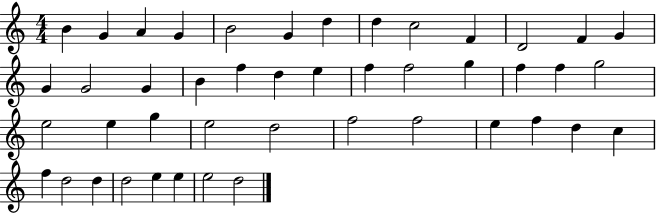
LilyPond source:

{
  \clef treble
  \numericTimeSignature
  \time 4/4
  \key c \major
  b'4 g'4 a'4 g'4 | b'2 g'4 d''4 | d''4 c''2 f'4 | d'2 f'4 g'4 | \break g'4 g'2 g'4 | b'4 f''4 d''4 e''4 | f''4 f''2 g''4 | f''4 f''4 g''2 | \break e''2 e''4 g''4 | e''2 d''2 | f''2 f''2 | e''4 f''4 d''4 c''4 | \break f''4 d''2 d''4 | d''2 e''4 e''4 | e''2 d''2 | \bar "|."
}